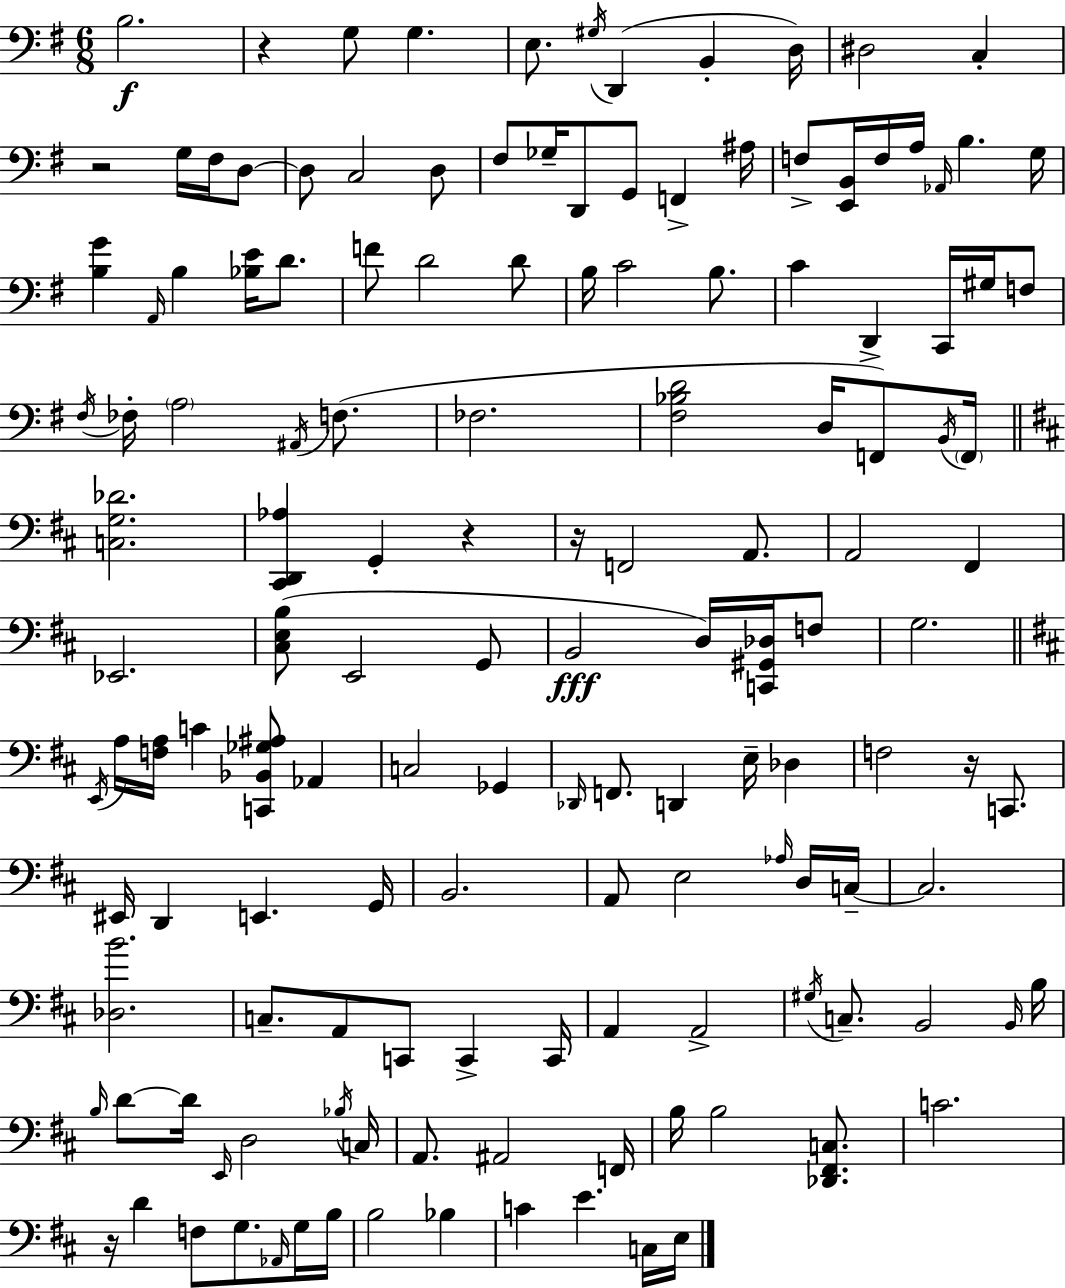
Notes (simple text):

B3/h. R/q G3/e G3/q. E3/e. {G#3/s} D2/q B2/q D3/s D#3/h C3/q R/h G3/s F#3/s D3/e D3/e C3/h D3/e F#3/e Gb3/s D2/e G2/e F2/q A#3/s F3/e [E2,B2]/s F3/s A3/s {Ab2/s} B3/q. G3/s [B3,G4]/q {A2/s} B3/q [Bb3,E4]/s D4/e. F4/e D4/h D4/e B3/s C4/h B3/e. C4/q D2/q C2/s G#3/s F3/e {F#3/s} Fb3/s A3/h {A#2/s} F3/e. Fb3/h. [F#3,Bb3,D4]/h D3/s F2/e {B2/s} F2/s [C3,G3,Db4]/h. [C#2,D2,Ab3]/q G2/q R/q R/s F2/h A2/e. A2/h F#2/q Eb2/h. [C#3,E3,B3]/e E2/h G2/e B2/h D3/s [C2,G#2,Db3]/s F3/e G3/h. {E2/s} A3/s [F3,A3]/s C4/q [C2,Bb2,Gb3,A#3]/e Ab2/q C3/h Gb2/q {Db2/s} F2/e. D2/q E3/s Db3/q F3/h R/s C2/e. E#2/s D2/q E2/q. G2/s B2/h. A2/e E3/h {Ab3/s} D3/s C3/s C3/h. [Db3,B4]/h. C3/e. A2/e C2/e C2/q C2/s A2/q A2/h {G#3/s} C3/e. B2/h {B2/s} B3/s {B3/s} D4/e D4/s {E2/s} D3/h {Bb3/s} C3/s A2/e. A#2/h F2/s B3/s B3/h [Db2,F#2,C3]/e. C4/h. R/s D4/q F3/e G3/e. {Ab2/s} G3/s B3/s B3/h Bb3/q C4/q E4/q. C3/s E3/s